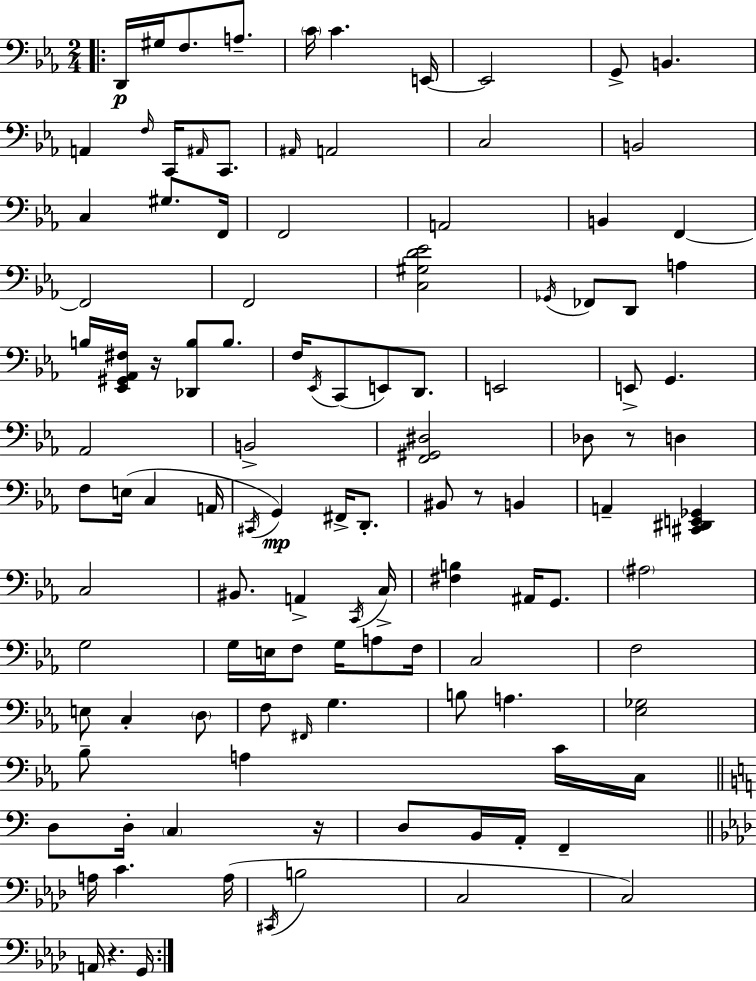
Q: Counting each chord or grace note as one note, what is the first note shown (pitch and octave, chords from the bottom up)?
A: D2